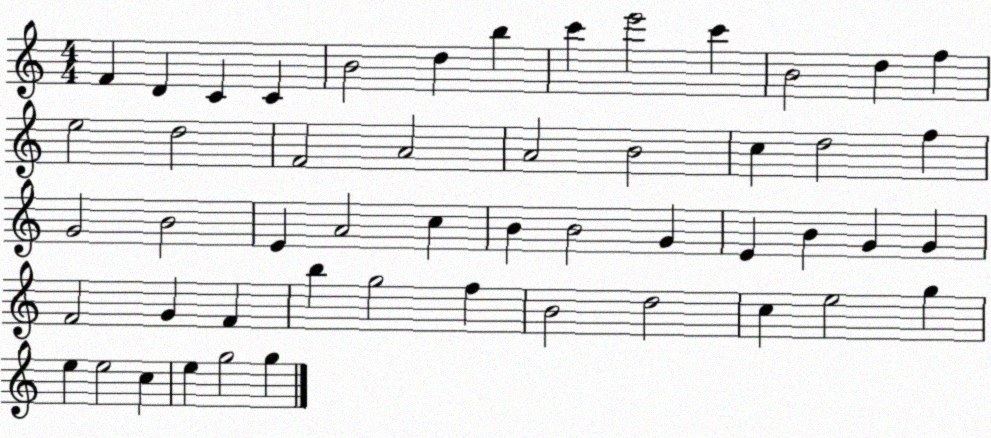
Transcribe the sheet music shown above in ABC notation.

X:1
T:
M:4/4
L:1/8
K:C
F2 D2 C2 C2 | B4 d2 b2 | c'2 e'4 c'2 | B4 d2 f2 |
e4 d4 | F4 A4 | A4 B4 | c2 d4 f2 |
G4 B4 | E2 A4 c2 | B2 B4 G2 | E2 B2 G2 G2 |
F4 G2 F2 | b2 g4 f2 | B4 d4 | c2 e4 g2 |
e2 e4 c2 | e2 g4 g2 |]